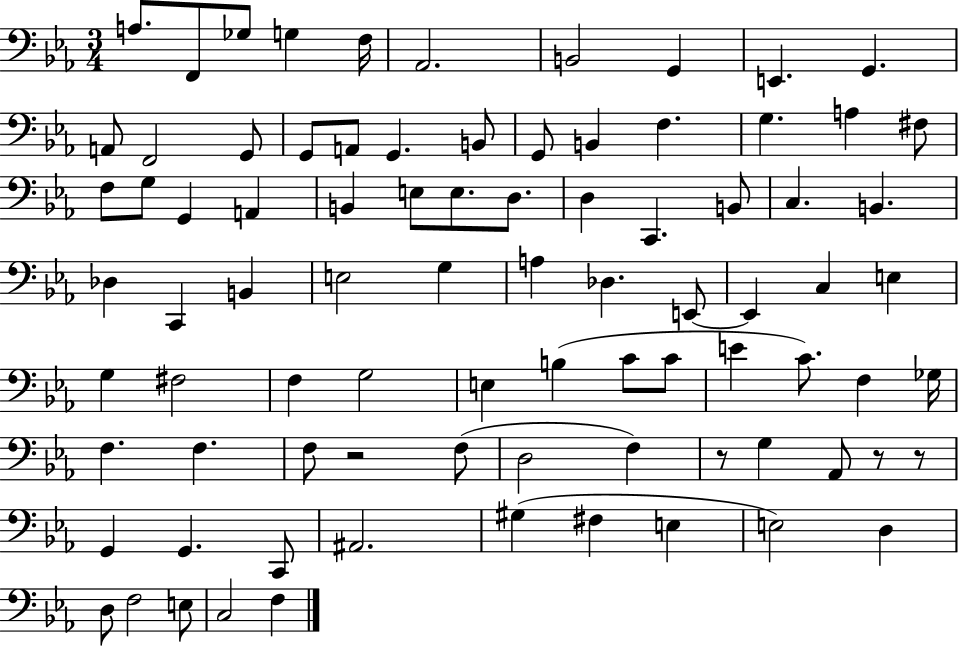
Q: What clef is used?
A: bass